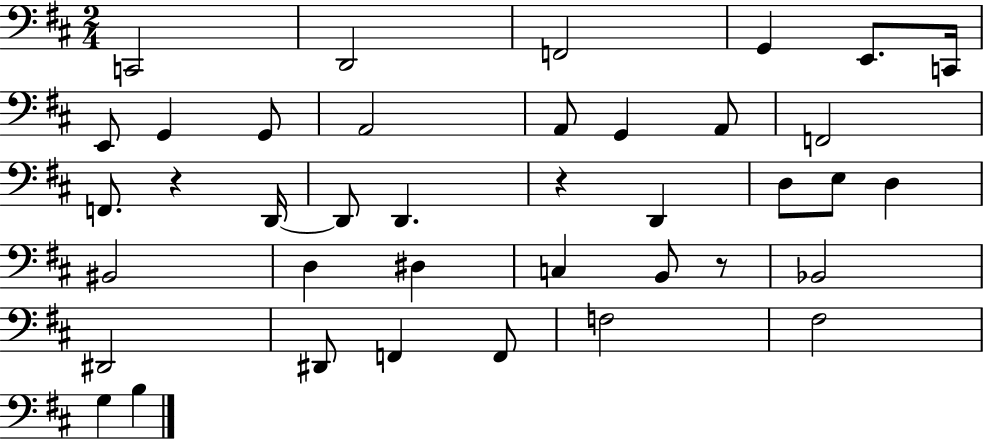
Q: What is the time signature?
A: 2/4